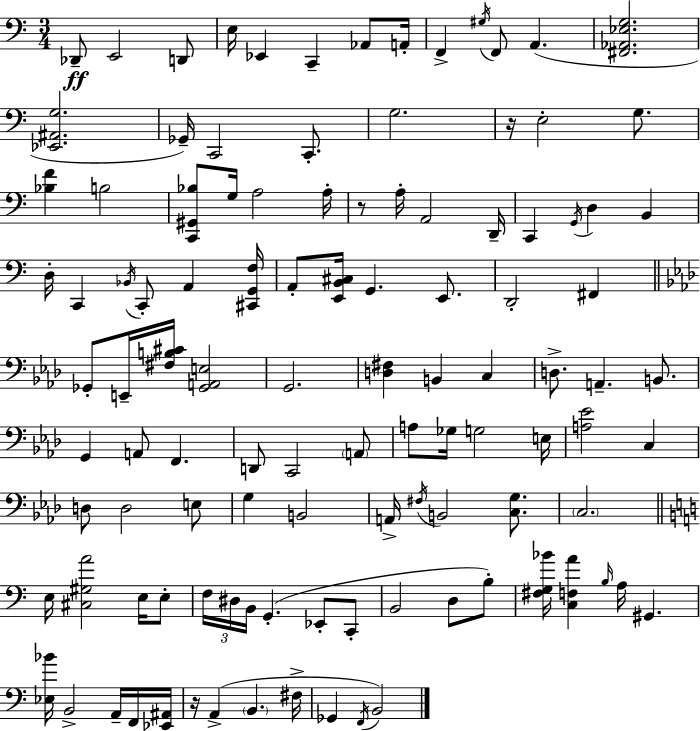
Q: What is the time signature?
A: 3/4